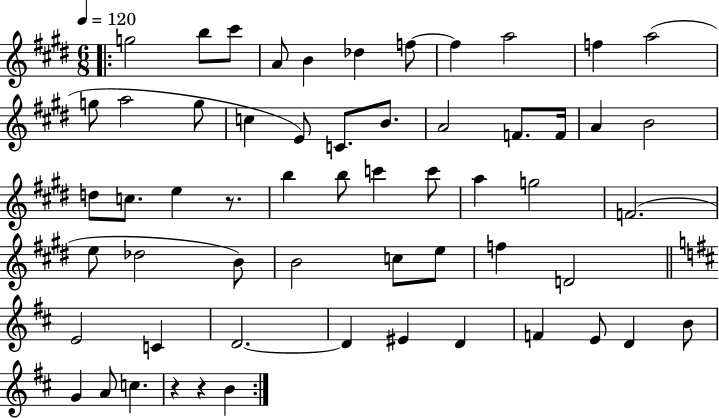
{
  \clef treble
  \numericTimeSignature
  \time 6/8
  \key e \major
  \tempo 4 = 120
  \repeat volta 2 { \bar ".|:" g''2 b''8 cis'''8 | a'8 b'4 des''4 f''8~ | f''4 a''2 | f''4 a''2( | \break g''8 a''2 g''8 | c''4 e'8) c'8. b'8. | a'2 f'8. f'16 | a'4 b'2 | \break d''8 c''8. e''4 r8. | b''4 b''8 c'''4 c'''8 | a''4 g''2 | f'2.( | \break e''8 des''2 b'8) | b'2 c''8 e''8 | f''4 d'2 | \bar "||" \break \key d \major e'2 c'4 | d'2.~ | d'4 eis'4 d'4 | f'4 e'8 d'4 b'8 | \break g'4 a'8 c''4. | r4 r4 b'4 | }
}